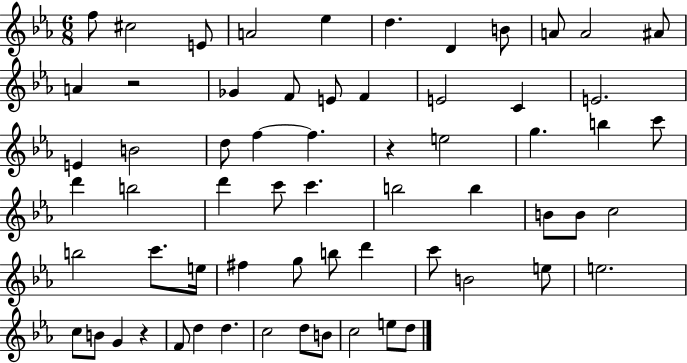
{
  \clef treble
  \numericTimeSignature
  \time 6/8
  \key ees \major
  f''8 cis''2 e'8 | a'2 ees''4 | d''4. d'4 b'8 | a'8 a'2 ais'8 | \break a'4 r2 | ges'4 f'8 e'8 f'4 | e'2 c'4 | e'2. | \break e'4 b'2 | d''8 f''4~ f''4. | r4 e''2 | g''4. b''4 c'''8 | \break d'''4 b''2 | d'''4 c'''8 c'''4. | b''2 b''4 | b'8 b'8 c''2 | \break b''2 c'''8. e''16 | fis''4 g''8 b''8 d'''4 | c'''8 b'2 e''8 | e''2. | \break c''8 b'8 g'4 r4 | f'8 d''4 d''4. | c''2 d''8 b'8 | c''2 e''8 d''8 | \break \bar "|."
}